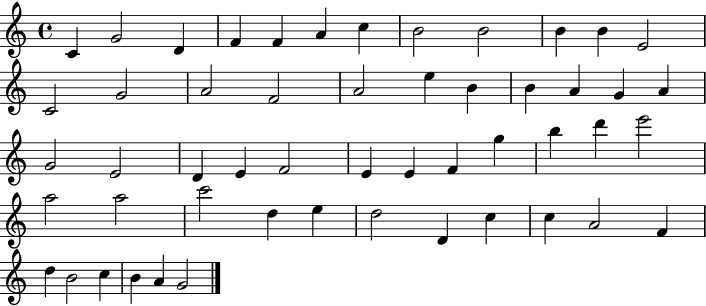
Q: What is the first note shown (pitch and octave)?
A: C4